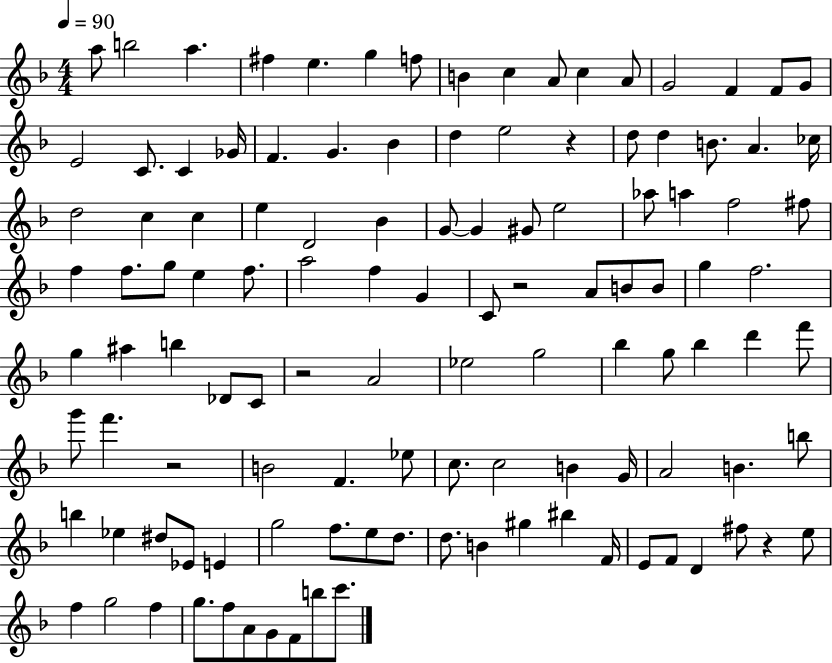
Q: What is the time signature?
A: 4/4